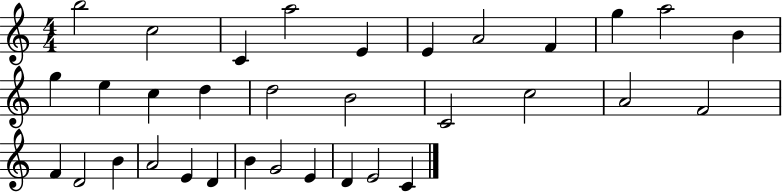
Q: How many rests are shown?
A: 0